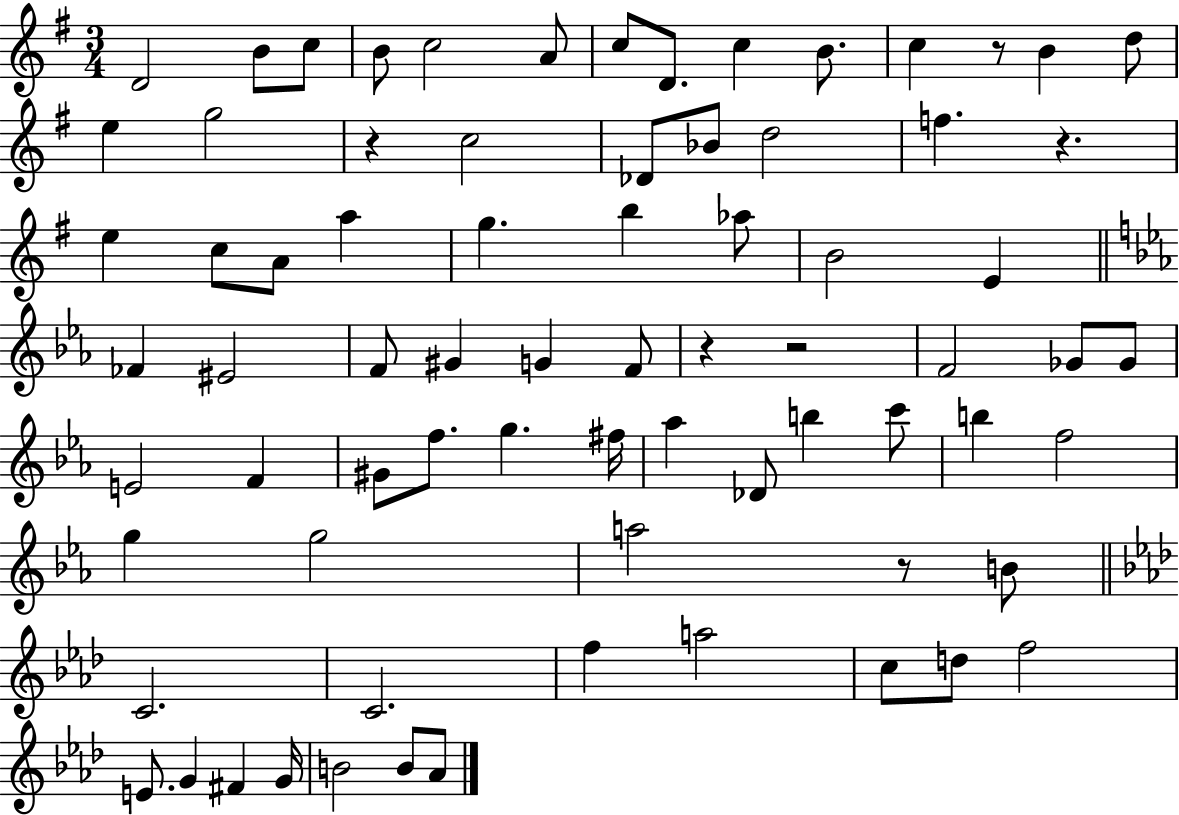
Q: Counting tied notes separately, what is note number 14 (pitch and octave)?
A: E5